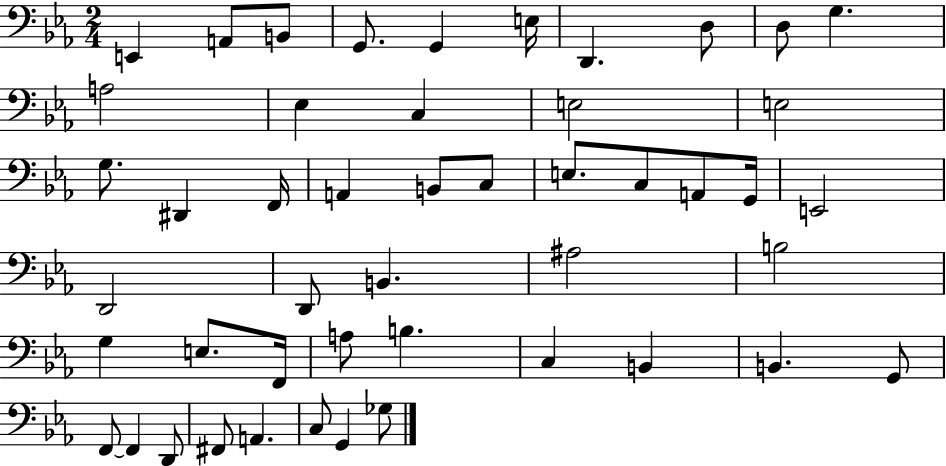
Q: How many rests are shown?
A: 0